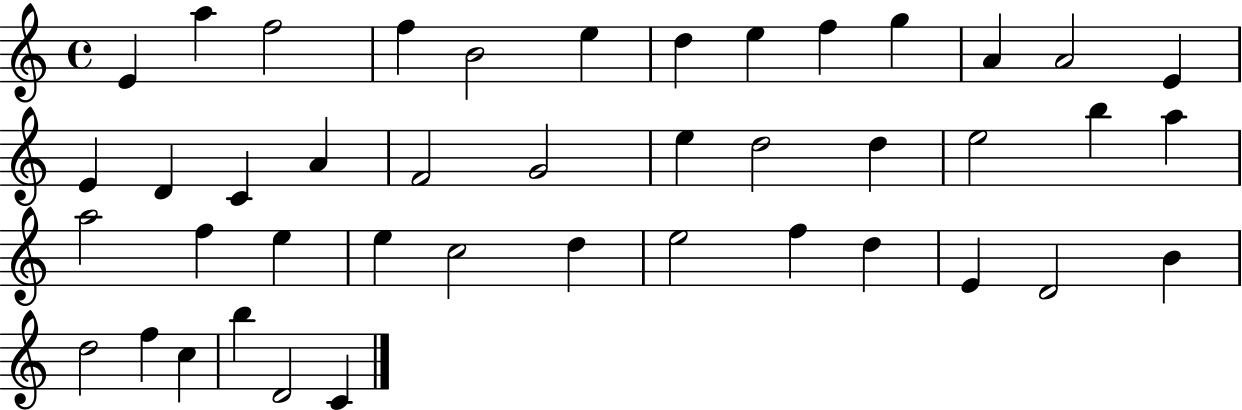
E4/q A5/q F5/h F5/q B4/h E5/q D5/q E5/q F5/q G5/q A4/q A4/h E4/q E4/q D4/q C4/q A4/q F4/h G4/h E5/q D5/h D5/q E5/h B5/q A5/q A5/h F5/q E5/q E5/q C5/h D5/q E5/h F5/q D5/q E4/q D4/h B4/q D5/h F5/q C5/q B5/q D4/h C4/q